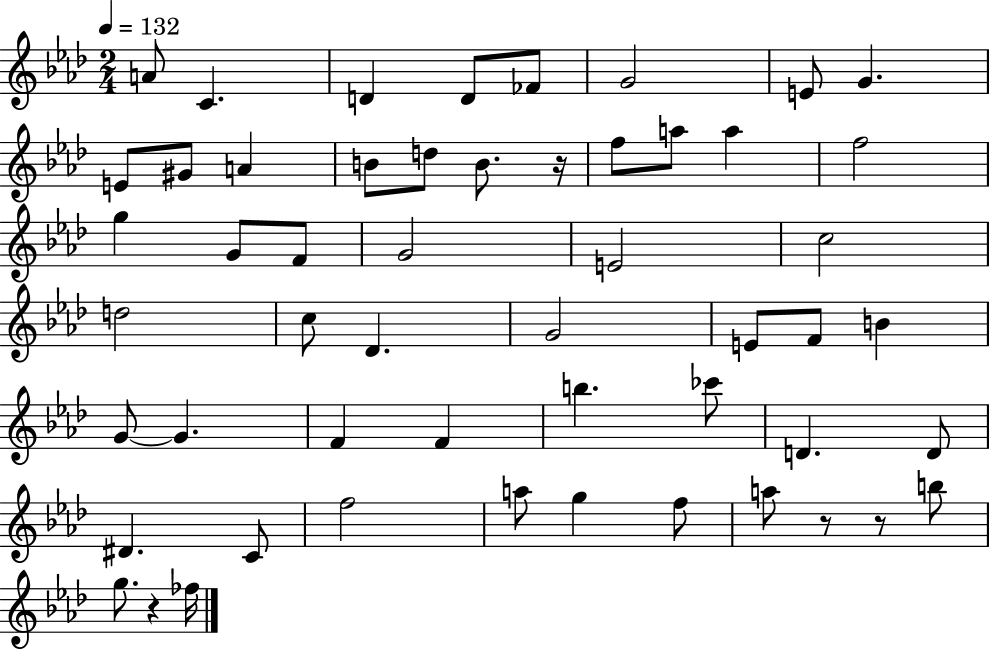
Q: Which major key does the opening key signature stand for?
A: Ab major